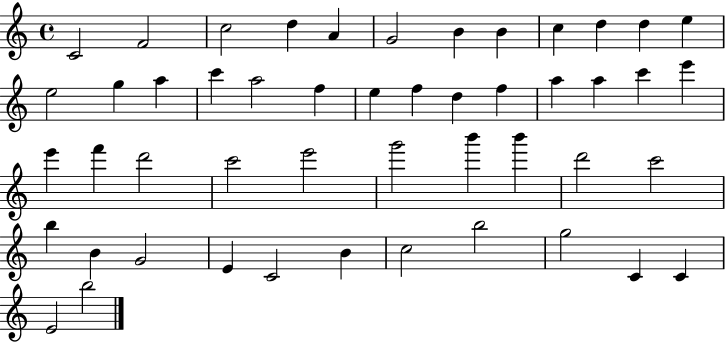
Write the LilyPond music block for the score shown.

{
  \clef treble
  \time 4/4
  \defaultTimeSignature
  \key c \major
  c'2 f'2 | c''2 d''4 a'4 | g'2 b'4 b'4 | c''4 d''4 d''4 e''4 | \break e''2 g''4 a''4 | c'''4 a''2 f''4 | e''4 f''4 d''4 f''4 | a''4 a''4 c'''4 e'''4 | \break e'''4 f'''4 d'''2 | c'''2 e'''2 | g'''2 b'''4 b'''4 | d'''2 c'''2 | \break b''4 b'4 g'2 | e'4 c'2 b'4 | c''2 b''2 | g''2 c'4 c'4 | \break e'2 b''2 | \bar "|."
}